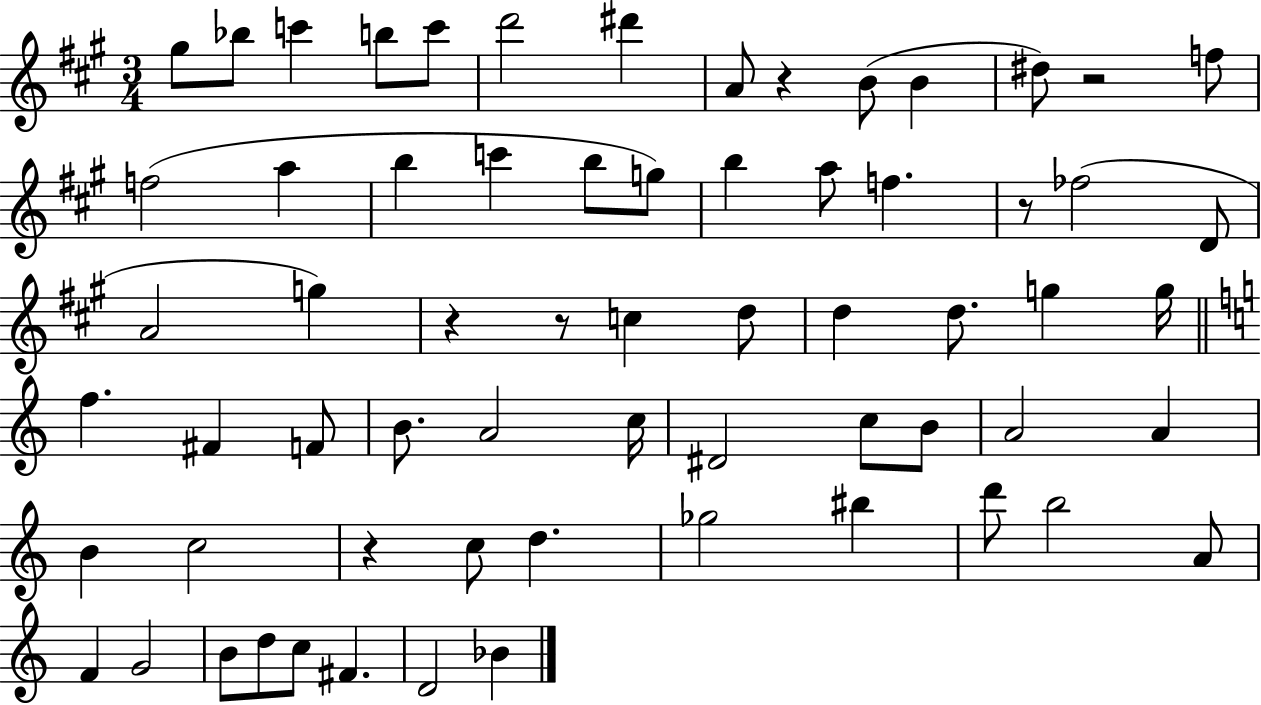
X:1
T:
M:3/4
L:1/8
K:A
g _b =c'2 =b =c' | d'4 ^d'2 | A z2 (B B2 | ^d) z4 =f |
(=f4 a2 | b2 =c'2 b =g) | b2 a =f3 | z (_f4 D |
A4 =g2) | z2 z =c2 d | d2 d3/2 =g2 =g/2 ||
K:Am
f3 ^F2 =F | B3/2 A4 c/2 | ^D4 c B | A4 A2 |
B2 c4 | z2 c d3 | _g4 ^b2 | d' b4 A |
F2 G4 | B d c ^F3 | D4 _B2 |]